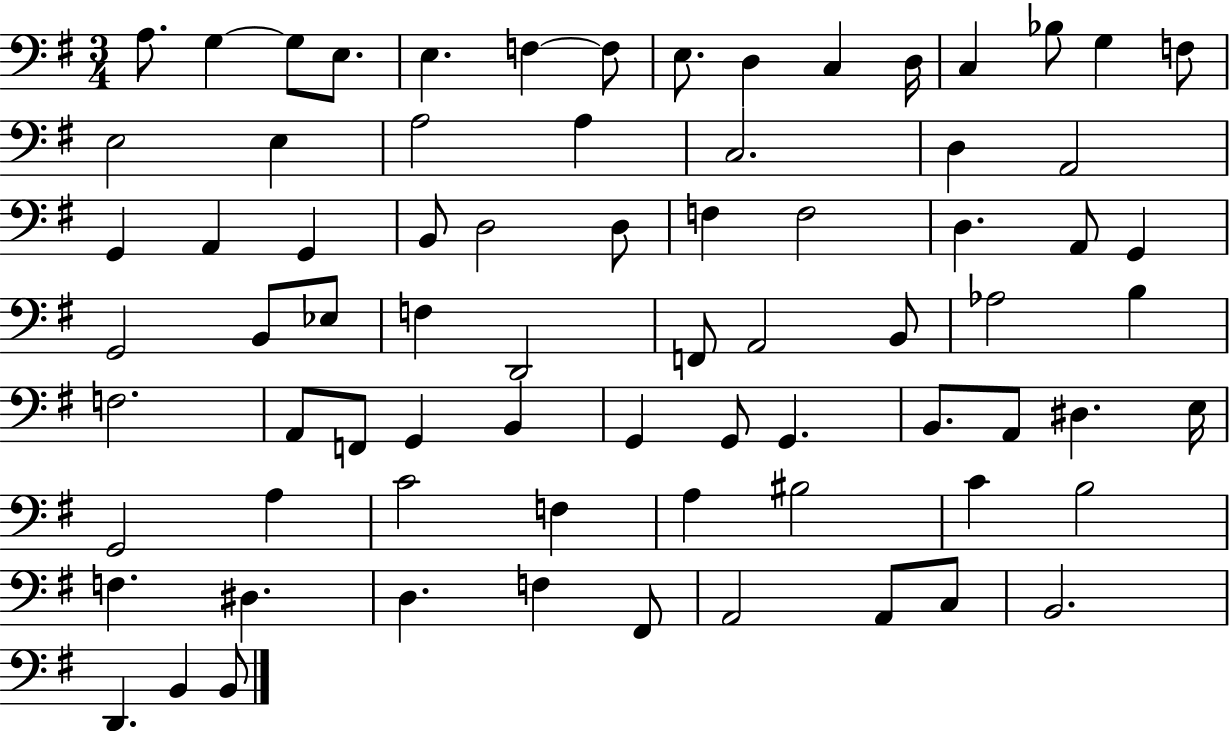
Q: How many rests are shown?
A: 0